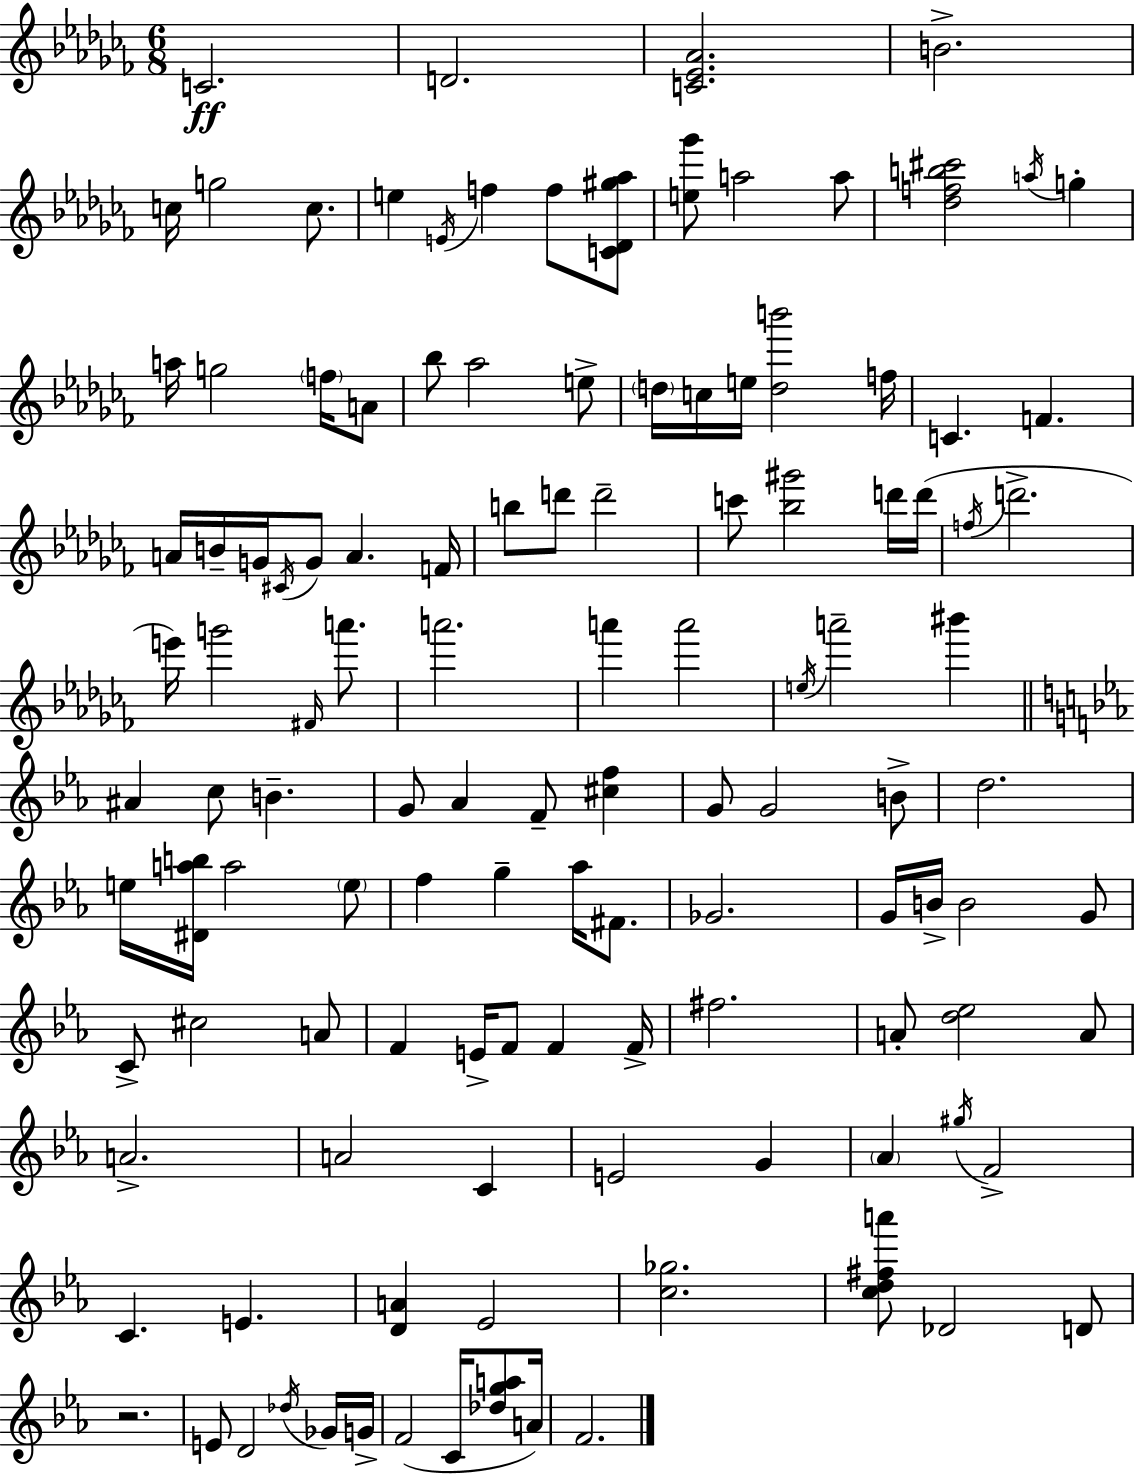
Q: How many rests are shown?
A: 1